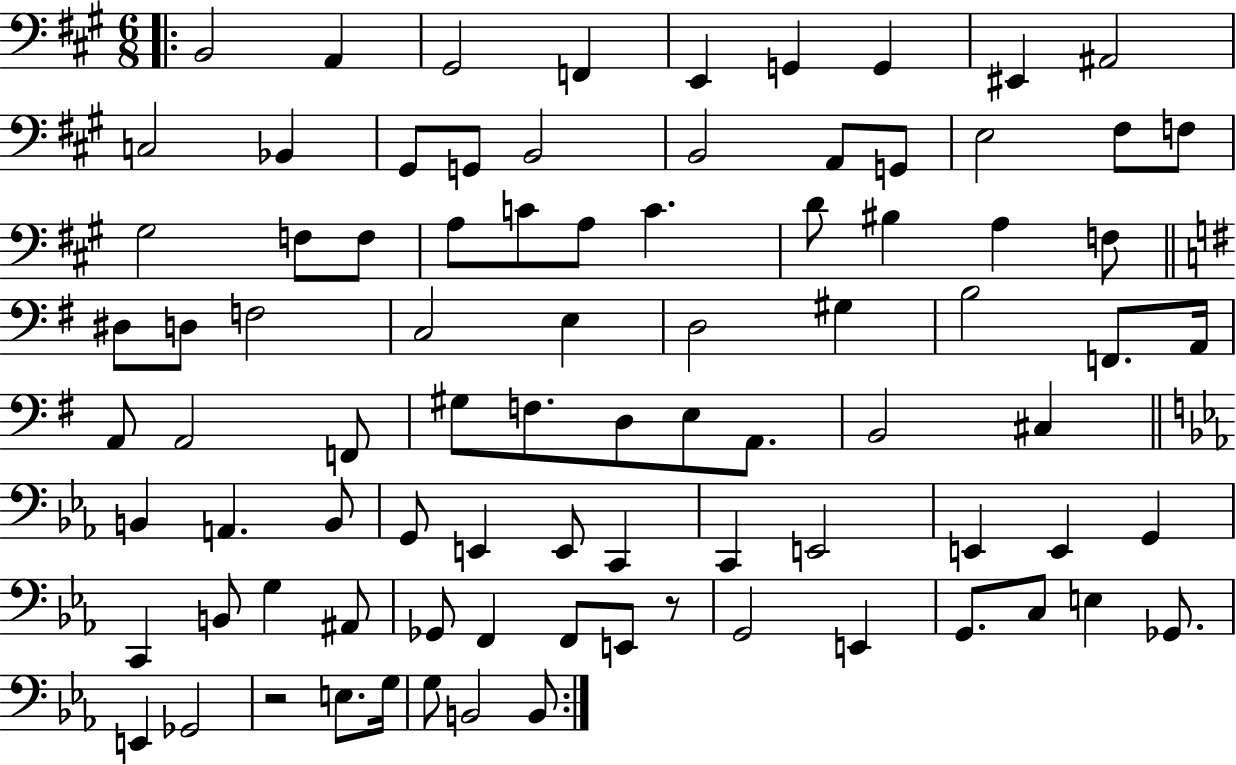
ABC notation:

X:1
T:
M:6/8
L:1/8
K:A clef=bass
|: B,,4 A,,2 | G,,4 =F,,2 | E,,2 =G,,2 =G,,2 | ^E,,2 ^A,,4 |
=C,4 _B,,2 | G,, =G,, B,,4 | B,,4 A,, =G,, | E,4 F, =F, |
G,4 =F, =F, | A, =C A, =C3 | D ^B,2 A,2 =F, ||
K:G clef=bass
^D, =D, =F,4 | C,4 E,2 | D,4 ^G,2 | B,4 =F,,3/2 A,,/2 |
A,, A,,4 =F,, | ^G, =F,3/2 D, E, A,,3/2 | B,,4 ^C,2 ||
K:Eb clef=bass
=B,,2 =A,,3 =B,, | G,, =E,,2 =E,, C,,2 | C,,2 =E,,4 | =E,,2 =E,,2 G,,2 |
C,,2 =B,, G,2 ^A,, | _G,, F,,2 F,, =E,, z | G,,4 =E,,2 | G,,3/2 C, =E,2 _G,,3/2 |
=E,,2 _G,,4 | z4 =E,3/2 G,/2 | G, =B,,4 =B,, :|